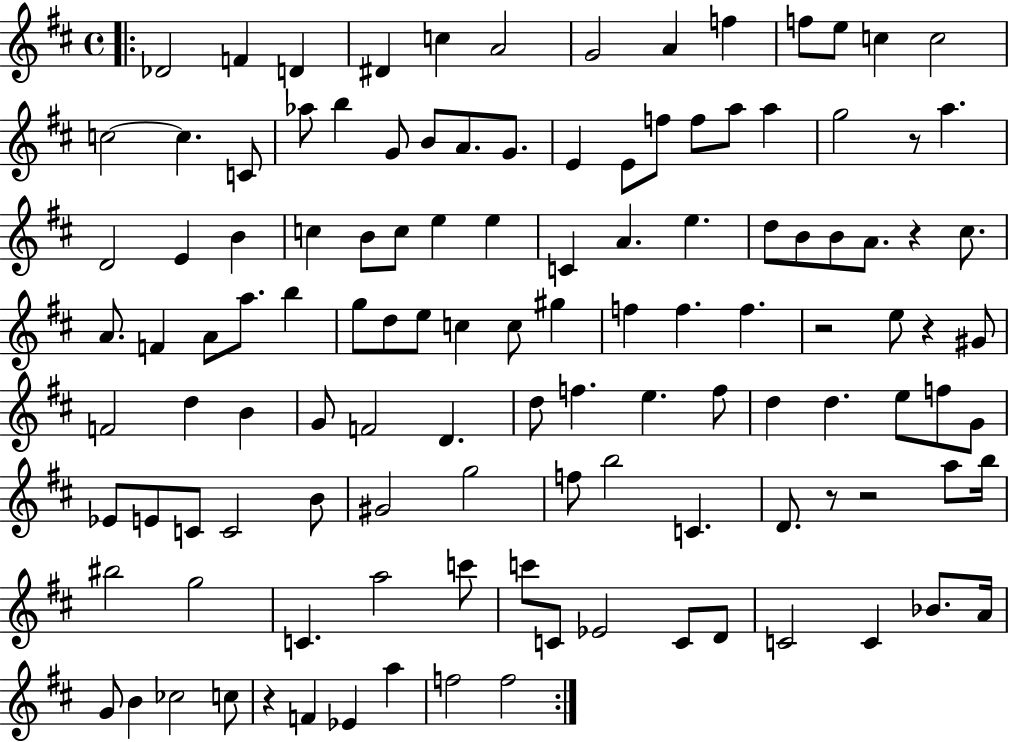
Db4/h F4/q D4/q D#4/q C5/q A4/h G4/h A4/q F5/q F5/e E5/e C5/q C5/h C5/h C5/q. C4/e Ab5/e B5/q G4/e B4/e A4/e. G4/e. E4/q E4/e F5/e F5/e A5/e A5/q G5/h R/e A5/q. D4/h E4/q B4/q C5/q B4/e C5/e E5/q E5/q C4/q A4/q. E5/q. D5/e B4/e B4/e A4/e. R/q C#5/e. A4/e. F4/q A4/e A5/e. B5/q G5/e D5/e E5/e C5/q C5/e G#5/q F5/q F5/q. F5/q. R/h E5/e R/q G#4/e F4/h D5/q B4/q G4/e F4/h D4/q. D5/e F5/q. E5/q. F5/e D5/q D5/q. E5/e F5/e G4/e Eb4/e E4/e C4/e C4/h B4/e G#4/h G5/h F5/e B5/h C4/q. D4/e. R/e R/h A5/e B5/s B#5/h G5/h C4/q. A5/h C6/e C6/e C4/e Eb4/h C4/e D4/e C4/h C4/q Bb4/e. A4/s G4/e B4/q Cb5/h C5/e R/q F4/q Eb4/q A5/q F5/h F5/h